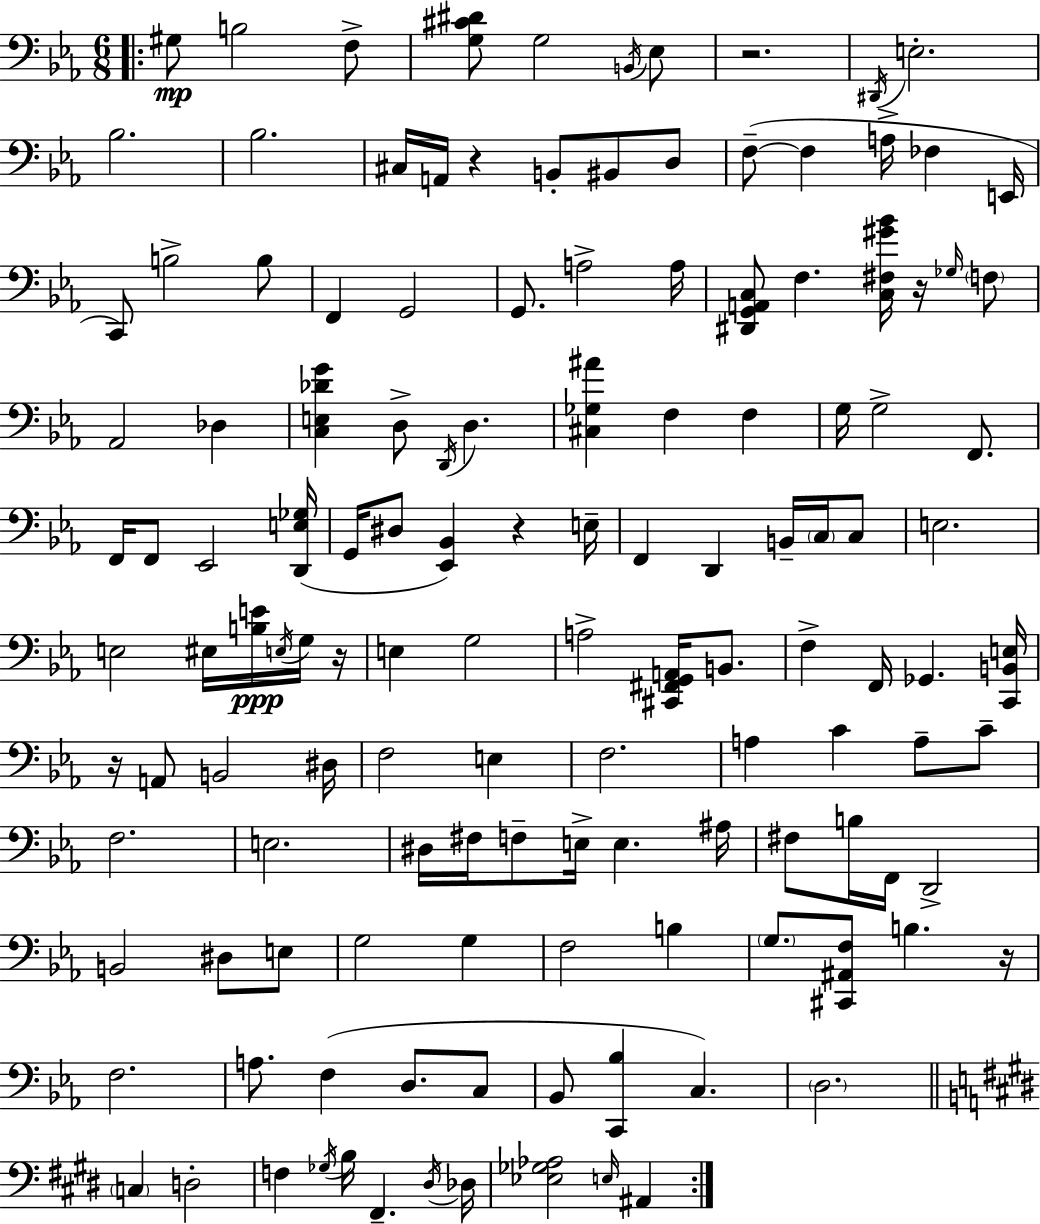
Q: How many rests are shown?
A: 7